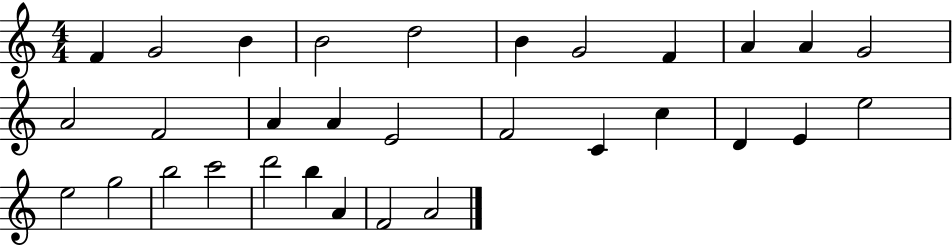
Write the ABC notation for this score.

X:1
T:
M:4/4
L:1/8
K:C
F2 G4 B2 | B4 d4 | B2 G4 F2 | A2 A2 G4 |
A4 F4 | A2 A2 E4 | F4 C2 c2 | D2 E2 e4 |
e4 g4 | b4 c'4 | d'4 b2 A2 | F4 A4 |]